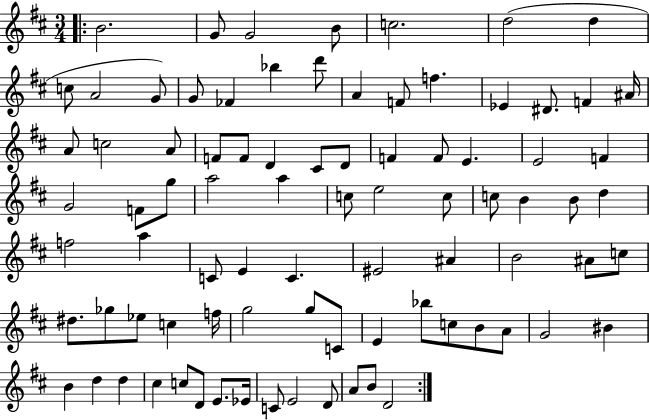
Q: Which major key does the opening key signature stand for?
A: D major